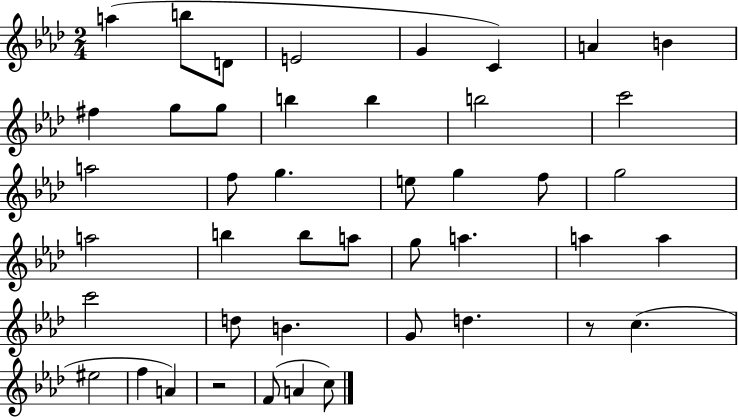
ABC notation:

X:1
T:
M:2/4
L:1/8
K:Ab
(=a2 =b =D | =E4 | G2 C2) | =A2 =B2 |
^f2 g g | =b2 =b2 | =b4 | c'4 |
=a4 | f g3 | =e g2 f | g4 |
=a4 | =b2 =b =a | g =a3 | =a2 =a2 |
c'4 | =d =B3 | G =d3 | z (c3 |
^e4 | f2 =A2) | z4 | (F =A2 c) |]